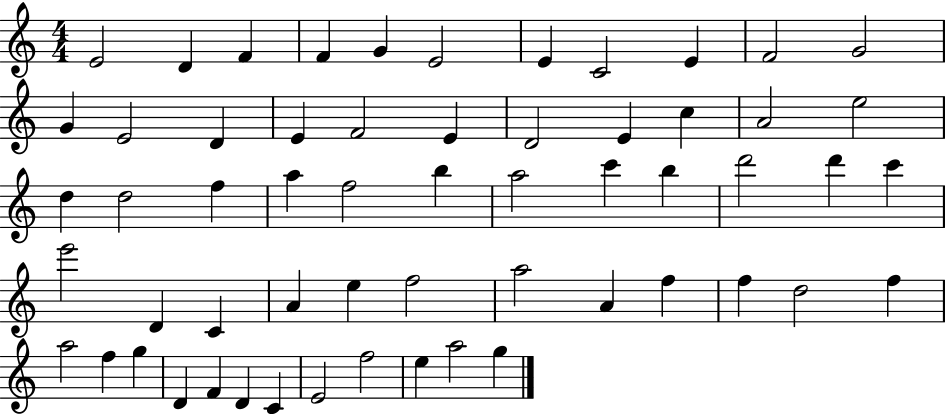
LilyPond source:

{
  \clef treble
  \numericTimeSignature
  \time 4/4
  \key c \major
  e'2 d'4 f'4 | f'4 g'4 e'2 | e'4 c'2 e'4 | f'2 g'2 | \break g'4 e'2 d'4 | e'4 f'2 e'4 | d'2 e'4 c''4 | a'2 e''2 | \break d''4 d''2 f''4 | a''4 f''2 b''4 | a''2 c'''4 b''4 | d'''2 d'''4 c'''4 | \break e'''2 d'4 c'4 | a'4 e''4 f''2 | a''2 a'4 f''4 | f''4 d''2 f''4 | \break a''2 f''4 g''4 | d'4 f'4 d'4 c'4 | e'2 f''2 | e''4 a''2 g''4 | \break \bar "|."
}